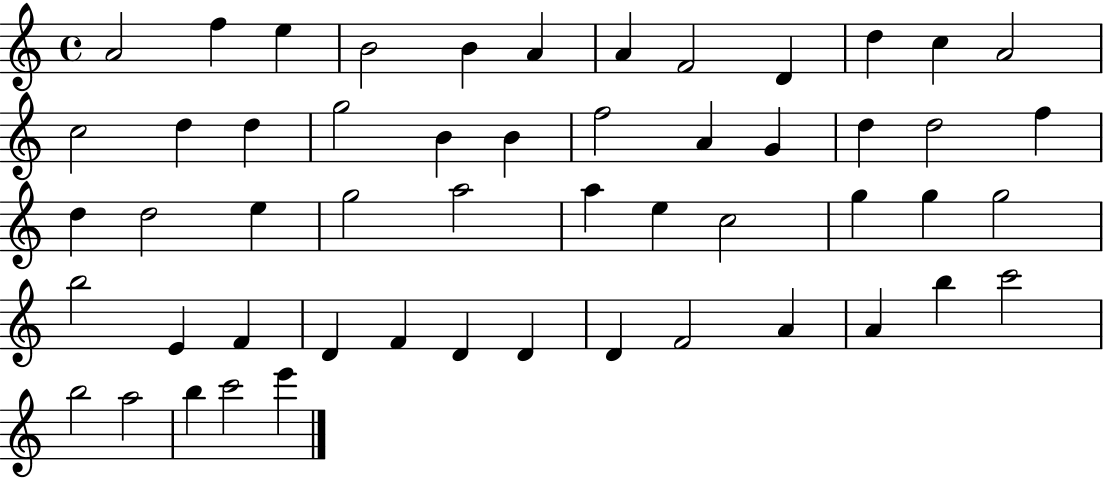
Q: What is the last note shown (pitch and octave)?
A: E6